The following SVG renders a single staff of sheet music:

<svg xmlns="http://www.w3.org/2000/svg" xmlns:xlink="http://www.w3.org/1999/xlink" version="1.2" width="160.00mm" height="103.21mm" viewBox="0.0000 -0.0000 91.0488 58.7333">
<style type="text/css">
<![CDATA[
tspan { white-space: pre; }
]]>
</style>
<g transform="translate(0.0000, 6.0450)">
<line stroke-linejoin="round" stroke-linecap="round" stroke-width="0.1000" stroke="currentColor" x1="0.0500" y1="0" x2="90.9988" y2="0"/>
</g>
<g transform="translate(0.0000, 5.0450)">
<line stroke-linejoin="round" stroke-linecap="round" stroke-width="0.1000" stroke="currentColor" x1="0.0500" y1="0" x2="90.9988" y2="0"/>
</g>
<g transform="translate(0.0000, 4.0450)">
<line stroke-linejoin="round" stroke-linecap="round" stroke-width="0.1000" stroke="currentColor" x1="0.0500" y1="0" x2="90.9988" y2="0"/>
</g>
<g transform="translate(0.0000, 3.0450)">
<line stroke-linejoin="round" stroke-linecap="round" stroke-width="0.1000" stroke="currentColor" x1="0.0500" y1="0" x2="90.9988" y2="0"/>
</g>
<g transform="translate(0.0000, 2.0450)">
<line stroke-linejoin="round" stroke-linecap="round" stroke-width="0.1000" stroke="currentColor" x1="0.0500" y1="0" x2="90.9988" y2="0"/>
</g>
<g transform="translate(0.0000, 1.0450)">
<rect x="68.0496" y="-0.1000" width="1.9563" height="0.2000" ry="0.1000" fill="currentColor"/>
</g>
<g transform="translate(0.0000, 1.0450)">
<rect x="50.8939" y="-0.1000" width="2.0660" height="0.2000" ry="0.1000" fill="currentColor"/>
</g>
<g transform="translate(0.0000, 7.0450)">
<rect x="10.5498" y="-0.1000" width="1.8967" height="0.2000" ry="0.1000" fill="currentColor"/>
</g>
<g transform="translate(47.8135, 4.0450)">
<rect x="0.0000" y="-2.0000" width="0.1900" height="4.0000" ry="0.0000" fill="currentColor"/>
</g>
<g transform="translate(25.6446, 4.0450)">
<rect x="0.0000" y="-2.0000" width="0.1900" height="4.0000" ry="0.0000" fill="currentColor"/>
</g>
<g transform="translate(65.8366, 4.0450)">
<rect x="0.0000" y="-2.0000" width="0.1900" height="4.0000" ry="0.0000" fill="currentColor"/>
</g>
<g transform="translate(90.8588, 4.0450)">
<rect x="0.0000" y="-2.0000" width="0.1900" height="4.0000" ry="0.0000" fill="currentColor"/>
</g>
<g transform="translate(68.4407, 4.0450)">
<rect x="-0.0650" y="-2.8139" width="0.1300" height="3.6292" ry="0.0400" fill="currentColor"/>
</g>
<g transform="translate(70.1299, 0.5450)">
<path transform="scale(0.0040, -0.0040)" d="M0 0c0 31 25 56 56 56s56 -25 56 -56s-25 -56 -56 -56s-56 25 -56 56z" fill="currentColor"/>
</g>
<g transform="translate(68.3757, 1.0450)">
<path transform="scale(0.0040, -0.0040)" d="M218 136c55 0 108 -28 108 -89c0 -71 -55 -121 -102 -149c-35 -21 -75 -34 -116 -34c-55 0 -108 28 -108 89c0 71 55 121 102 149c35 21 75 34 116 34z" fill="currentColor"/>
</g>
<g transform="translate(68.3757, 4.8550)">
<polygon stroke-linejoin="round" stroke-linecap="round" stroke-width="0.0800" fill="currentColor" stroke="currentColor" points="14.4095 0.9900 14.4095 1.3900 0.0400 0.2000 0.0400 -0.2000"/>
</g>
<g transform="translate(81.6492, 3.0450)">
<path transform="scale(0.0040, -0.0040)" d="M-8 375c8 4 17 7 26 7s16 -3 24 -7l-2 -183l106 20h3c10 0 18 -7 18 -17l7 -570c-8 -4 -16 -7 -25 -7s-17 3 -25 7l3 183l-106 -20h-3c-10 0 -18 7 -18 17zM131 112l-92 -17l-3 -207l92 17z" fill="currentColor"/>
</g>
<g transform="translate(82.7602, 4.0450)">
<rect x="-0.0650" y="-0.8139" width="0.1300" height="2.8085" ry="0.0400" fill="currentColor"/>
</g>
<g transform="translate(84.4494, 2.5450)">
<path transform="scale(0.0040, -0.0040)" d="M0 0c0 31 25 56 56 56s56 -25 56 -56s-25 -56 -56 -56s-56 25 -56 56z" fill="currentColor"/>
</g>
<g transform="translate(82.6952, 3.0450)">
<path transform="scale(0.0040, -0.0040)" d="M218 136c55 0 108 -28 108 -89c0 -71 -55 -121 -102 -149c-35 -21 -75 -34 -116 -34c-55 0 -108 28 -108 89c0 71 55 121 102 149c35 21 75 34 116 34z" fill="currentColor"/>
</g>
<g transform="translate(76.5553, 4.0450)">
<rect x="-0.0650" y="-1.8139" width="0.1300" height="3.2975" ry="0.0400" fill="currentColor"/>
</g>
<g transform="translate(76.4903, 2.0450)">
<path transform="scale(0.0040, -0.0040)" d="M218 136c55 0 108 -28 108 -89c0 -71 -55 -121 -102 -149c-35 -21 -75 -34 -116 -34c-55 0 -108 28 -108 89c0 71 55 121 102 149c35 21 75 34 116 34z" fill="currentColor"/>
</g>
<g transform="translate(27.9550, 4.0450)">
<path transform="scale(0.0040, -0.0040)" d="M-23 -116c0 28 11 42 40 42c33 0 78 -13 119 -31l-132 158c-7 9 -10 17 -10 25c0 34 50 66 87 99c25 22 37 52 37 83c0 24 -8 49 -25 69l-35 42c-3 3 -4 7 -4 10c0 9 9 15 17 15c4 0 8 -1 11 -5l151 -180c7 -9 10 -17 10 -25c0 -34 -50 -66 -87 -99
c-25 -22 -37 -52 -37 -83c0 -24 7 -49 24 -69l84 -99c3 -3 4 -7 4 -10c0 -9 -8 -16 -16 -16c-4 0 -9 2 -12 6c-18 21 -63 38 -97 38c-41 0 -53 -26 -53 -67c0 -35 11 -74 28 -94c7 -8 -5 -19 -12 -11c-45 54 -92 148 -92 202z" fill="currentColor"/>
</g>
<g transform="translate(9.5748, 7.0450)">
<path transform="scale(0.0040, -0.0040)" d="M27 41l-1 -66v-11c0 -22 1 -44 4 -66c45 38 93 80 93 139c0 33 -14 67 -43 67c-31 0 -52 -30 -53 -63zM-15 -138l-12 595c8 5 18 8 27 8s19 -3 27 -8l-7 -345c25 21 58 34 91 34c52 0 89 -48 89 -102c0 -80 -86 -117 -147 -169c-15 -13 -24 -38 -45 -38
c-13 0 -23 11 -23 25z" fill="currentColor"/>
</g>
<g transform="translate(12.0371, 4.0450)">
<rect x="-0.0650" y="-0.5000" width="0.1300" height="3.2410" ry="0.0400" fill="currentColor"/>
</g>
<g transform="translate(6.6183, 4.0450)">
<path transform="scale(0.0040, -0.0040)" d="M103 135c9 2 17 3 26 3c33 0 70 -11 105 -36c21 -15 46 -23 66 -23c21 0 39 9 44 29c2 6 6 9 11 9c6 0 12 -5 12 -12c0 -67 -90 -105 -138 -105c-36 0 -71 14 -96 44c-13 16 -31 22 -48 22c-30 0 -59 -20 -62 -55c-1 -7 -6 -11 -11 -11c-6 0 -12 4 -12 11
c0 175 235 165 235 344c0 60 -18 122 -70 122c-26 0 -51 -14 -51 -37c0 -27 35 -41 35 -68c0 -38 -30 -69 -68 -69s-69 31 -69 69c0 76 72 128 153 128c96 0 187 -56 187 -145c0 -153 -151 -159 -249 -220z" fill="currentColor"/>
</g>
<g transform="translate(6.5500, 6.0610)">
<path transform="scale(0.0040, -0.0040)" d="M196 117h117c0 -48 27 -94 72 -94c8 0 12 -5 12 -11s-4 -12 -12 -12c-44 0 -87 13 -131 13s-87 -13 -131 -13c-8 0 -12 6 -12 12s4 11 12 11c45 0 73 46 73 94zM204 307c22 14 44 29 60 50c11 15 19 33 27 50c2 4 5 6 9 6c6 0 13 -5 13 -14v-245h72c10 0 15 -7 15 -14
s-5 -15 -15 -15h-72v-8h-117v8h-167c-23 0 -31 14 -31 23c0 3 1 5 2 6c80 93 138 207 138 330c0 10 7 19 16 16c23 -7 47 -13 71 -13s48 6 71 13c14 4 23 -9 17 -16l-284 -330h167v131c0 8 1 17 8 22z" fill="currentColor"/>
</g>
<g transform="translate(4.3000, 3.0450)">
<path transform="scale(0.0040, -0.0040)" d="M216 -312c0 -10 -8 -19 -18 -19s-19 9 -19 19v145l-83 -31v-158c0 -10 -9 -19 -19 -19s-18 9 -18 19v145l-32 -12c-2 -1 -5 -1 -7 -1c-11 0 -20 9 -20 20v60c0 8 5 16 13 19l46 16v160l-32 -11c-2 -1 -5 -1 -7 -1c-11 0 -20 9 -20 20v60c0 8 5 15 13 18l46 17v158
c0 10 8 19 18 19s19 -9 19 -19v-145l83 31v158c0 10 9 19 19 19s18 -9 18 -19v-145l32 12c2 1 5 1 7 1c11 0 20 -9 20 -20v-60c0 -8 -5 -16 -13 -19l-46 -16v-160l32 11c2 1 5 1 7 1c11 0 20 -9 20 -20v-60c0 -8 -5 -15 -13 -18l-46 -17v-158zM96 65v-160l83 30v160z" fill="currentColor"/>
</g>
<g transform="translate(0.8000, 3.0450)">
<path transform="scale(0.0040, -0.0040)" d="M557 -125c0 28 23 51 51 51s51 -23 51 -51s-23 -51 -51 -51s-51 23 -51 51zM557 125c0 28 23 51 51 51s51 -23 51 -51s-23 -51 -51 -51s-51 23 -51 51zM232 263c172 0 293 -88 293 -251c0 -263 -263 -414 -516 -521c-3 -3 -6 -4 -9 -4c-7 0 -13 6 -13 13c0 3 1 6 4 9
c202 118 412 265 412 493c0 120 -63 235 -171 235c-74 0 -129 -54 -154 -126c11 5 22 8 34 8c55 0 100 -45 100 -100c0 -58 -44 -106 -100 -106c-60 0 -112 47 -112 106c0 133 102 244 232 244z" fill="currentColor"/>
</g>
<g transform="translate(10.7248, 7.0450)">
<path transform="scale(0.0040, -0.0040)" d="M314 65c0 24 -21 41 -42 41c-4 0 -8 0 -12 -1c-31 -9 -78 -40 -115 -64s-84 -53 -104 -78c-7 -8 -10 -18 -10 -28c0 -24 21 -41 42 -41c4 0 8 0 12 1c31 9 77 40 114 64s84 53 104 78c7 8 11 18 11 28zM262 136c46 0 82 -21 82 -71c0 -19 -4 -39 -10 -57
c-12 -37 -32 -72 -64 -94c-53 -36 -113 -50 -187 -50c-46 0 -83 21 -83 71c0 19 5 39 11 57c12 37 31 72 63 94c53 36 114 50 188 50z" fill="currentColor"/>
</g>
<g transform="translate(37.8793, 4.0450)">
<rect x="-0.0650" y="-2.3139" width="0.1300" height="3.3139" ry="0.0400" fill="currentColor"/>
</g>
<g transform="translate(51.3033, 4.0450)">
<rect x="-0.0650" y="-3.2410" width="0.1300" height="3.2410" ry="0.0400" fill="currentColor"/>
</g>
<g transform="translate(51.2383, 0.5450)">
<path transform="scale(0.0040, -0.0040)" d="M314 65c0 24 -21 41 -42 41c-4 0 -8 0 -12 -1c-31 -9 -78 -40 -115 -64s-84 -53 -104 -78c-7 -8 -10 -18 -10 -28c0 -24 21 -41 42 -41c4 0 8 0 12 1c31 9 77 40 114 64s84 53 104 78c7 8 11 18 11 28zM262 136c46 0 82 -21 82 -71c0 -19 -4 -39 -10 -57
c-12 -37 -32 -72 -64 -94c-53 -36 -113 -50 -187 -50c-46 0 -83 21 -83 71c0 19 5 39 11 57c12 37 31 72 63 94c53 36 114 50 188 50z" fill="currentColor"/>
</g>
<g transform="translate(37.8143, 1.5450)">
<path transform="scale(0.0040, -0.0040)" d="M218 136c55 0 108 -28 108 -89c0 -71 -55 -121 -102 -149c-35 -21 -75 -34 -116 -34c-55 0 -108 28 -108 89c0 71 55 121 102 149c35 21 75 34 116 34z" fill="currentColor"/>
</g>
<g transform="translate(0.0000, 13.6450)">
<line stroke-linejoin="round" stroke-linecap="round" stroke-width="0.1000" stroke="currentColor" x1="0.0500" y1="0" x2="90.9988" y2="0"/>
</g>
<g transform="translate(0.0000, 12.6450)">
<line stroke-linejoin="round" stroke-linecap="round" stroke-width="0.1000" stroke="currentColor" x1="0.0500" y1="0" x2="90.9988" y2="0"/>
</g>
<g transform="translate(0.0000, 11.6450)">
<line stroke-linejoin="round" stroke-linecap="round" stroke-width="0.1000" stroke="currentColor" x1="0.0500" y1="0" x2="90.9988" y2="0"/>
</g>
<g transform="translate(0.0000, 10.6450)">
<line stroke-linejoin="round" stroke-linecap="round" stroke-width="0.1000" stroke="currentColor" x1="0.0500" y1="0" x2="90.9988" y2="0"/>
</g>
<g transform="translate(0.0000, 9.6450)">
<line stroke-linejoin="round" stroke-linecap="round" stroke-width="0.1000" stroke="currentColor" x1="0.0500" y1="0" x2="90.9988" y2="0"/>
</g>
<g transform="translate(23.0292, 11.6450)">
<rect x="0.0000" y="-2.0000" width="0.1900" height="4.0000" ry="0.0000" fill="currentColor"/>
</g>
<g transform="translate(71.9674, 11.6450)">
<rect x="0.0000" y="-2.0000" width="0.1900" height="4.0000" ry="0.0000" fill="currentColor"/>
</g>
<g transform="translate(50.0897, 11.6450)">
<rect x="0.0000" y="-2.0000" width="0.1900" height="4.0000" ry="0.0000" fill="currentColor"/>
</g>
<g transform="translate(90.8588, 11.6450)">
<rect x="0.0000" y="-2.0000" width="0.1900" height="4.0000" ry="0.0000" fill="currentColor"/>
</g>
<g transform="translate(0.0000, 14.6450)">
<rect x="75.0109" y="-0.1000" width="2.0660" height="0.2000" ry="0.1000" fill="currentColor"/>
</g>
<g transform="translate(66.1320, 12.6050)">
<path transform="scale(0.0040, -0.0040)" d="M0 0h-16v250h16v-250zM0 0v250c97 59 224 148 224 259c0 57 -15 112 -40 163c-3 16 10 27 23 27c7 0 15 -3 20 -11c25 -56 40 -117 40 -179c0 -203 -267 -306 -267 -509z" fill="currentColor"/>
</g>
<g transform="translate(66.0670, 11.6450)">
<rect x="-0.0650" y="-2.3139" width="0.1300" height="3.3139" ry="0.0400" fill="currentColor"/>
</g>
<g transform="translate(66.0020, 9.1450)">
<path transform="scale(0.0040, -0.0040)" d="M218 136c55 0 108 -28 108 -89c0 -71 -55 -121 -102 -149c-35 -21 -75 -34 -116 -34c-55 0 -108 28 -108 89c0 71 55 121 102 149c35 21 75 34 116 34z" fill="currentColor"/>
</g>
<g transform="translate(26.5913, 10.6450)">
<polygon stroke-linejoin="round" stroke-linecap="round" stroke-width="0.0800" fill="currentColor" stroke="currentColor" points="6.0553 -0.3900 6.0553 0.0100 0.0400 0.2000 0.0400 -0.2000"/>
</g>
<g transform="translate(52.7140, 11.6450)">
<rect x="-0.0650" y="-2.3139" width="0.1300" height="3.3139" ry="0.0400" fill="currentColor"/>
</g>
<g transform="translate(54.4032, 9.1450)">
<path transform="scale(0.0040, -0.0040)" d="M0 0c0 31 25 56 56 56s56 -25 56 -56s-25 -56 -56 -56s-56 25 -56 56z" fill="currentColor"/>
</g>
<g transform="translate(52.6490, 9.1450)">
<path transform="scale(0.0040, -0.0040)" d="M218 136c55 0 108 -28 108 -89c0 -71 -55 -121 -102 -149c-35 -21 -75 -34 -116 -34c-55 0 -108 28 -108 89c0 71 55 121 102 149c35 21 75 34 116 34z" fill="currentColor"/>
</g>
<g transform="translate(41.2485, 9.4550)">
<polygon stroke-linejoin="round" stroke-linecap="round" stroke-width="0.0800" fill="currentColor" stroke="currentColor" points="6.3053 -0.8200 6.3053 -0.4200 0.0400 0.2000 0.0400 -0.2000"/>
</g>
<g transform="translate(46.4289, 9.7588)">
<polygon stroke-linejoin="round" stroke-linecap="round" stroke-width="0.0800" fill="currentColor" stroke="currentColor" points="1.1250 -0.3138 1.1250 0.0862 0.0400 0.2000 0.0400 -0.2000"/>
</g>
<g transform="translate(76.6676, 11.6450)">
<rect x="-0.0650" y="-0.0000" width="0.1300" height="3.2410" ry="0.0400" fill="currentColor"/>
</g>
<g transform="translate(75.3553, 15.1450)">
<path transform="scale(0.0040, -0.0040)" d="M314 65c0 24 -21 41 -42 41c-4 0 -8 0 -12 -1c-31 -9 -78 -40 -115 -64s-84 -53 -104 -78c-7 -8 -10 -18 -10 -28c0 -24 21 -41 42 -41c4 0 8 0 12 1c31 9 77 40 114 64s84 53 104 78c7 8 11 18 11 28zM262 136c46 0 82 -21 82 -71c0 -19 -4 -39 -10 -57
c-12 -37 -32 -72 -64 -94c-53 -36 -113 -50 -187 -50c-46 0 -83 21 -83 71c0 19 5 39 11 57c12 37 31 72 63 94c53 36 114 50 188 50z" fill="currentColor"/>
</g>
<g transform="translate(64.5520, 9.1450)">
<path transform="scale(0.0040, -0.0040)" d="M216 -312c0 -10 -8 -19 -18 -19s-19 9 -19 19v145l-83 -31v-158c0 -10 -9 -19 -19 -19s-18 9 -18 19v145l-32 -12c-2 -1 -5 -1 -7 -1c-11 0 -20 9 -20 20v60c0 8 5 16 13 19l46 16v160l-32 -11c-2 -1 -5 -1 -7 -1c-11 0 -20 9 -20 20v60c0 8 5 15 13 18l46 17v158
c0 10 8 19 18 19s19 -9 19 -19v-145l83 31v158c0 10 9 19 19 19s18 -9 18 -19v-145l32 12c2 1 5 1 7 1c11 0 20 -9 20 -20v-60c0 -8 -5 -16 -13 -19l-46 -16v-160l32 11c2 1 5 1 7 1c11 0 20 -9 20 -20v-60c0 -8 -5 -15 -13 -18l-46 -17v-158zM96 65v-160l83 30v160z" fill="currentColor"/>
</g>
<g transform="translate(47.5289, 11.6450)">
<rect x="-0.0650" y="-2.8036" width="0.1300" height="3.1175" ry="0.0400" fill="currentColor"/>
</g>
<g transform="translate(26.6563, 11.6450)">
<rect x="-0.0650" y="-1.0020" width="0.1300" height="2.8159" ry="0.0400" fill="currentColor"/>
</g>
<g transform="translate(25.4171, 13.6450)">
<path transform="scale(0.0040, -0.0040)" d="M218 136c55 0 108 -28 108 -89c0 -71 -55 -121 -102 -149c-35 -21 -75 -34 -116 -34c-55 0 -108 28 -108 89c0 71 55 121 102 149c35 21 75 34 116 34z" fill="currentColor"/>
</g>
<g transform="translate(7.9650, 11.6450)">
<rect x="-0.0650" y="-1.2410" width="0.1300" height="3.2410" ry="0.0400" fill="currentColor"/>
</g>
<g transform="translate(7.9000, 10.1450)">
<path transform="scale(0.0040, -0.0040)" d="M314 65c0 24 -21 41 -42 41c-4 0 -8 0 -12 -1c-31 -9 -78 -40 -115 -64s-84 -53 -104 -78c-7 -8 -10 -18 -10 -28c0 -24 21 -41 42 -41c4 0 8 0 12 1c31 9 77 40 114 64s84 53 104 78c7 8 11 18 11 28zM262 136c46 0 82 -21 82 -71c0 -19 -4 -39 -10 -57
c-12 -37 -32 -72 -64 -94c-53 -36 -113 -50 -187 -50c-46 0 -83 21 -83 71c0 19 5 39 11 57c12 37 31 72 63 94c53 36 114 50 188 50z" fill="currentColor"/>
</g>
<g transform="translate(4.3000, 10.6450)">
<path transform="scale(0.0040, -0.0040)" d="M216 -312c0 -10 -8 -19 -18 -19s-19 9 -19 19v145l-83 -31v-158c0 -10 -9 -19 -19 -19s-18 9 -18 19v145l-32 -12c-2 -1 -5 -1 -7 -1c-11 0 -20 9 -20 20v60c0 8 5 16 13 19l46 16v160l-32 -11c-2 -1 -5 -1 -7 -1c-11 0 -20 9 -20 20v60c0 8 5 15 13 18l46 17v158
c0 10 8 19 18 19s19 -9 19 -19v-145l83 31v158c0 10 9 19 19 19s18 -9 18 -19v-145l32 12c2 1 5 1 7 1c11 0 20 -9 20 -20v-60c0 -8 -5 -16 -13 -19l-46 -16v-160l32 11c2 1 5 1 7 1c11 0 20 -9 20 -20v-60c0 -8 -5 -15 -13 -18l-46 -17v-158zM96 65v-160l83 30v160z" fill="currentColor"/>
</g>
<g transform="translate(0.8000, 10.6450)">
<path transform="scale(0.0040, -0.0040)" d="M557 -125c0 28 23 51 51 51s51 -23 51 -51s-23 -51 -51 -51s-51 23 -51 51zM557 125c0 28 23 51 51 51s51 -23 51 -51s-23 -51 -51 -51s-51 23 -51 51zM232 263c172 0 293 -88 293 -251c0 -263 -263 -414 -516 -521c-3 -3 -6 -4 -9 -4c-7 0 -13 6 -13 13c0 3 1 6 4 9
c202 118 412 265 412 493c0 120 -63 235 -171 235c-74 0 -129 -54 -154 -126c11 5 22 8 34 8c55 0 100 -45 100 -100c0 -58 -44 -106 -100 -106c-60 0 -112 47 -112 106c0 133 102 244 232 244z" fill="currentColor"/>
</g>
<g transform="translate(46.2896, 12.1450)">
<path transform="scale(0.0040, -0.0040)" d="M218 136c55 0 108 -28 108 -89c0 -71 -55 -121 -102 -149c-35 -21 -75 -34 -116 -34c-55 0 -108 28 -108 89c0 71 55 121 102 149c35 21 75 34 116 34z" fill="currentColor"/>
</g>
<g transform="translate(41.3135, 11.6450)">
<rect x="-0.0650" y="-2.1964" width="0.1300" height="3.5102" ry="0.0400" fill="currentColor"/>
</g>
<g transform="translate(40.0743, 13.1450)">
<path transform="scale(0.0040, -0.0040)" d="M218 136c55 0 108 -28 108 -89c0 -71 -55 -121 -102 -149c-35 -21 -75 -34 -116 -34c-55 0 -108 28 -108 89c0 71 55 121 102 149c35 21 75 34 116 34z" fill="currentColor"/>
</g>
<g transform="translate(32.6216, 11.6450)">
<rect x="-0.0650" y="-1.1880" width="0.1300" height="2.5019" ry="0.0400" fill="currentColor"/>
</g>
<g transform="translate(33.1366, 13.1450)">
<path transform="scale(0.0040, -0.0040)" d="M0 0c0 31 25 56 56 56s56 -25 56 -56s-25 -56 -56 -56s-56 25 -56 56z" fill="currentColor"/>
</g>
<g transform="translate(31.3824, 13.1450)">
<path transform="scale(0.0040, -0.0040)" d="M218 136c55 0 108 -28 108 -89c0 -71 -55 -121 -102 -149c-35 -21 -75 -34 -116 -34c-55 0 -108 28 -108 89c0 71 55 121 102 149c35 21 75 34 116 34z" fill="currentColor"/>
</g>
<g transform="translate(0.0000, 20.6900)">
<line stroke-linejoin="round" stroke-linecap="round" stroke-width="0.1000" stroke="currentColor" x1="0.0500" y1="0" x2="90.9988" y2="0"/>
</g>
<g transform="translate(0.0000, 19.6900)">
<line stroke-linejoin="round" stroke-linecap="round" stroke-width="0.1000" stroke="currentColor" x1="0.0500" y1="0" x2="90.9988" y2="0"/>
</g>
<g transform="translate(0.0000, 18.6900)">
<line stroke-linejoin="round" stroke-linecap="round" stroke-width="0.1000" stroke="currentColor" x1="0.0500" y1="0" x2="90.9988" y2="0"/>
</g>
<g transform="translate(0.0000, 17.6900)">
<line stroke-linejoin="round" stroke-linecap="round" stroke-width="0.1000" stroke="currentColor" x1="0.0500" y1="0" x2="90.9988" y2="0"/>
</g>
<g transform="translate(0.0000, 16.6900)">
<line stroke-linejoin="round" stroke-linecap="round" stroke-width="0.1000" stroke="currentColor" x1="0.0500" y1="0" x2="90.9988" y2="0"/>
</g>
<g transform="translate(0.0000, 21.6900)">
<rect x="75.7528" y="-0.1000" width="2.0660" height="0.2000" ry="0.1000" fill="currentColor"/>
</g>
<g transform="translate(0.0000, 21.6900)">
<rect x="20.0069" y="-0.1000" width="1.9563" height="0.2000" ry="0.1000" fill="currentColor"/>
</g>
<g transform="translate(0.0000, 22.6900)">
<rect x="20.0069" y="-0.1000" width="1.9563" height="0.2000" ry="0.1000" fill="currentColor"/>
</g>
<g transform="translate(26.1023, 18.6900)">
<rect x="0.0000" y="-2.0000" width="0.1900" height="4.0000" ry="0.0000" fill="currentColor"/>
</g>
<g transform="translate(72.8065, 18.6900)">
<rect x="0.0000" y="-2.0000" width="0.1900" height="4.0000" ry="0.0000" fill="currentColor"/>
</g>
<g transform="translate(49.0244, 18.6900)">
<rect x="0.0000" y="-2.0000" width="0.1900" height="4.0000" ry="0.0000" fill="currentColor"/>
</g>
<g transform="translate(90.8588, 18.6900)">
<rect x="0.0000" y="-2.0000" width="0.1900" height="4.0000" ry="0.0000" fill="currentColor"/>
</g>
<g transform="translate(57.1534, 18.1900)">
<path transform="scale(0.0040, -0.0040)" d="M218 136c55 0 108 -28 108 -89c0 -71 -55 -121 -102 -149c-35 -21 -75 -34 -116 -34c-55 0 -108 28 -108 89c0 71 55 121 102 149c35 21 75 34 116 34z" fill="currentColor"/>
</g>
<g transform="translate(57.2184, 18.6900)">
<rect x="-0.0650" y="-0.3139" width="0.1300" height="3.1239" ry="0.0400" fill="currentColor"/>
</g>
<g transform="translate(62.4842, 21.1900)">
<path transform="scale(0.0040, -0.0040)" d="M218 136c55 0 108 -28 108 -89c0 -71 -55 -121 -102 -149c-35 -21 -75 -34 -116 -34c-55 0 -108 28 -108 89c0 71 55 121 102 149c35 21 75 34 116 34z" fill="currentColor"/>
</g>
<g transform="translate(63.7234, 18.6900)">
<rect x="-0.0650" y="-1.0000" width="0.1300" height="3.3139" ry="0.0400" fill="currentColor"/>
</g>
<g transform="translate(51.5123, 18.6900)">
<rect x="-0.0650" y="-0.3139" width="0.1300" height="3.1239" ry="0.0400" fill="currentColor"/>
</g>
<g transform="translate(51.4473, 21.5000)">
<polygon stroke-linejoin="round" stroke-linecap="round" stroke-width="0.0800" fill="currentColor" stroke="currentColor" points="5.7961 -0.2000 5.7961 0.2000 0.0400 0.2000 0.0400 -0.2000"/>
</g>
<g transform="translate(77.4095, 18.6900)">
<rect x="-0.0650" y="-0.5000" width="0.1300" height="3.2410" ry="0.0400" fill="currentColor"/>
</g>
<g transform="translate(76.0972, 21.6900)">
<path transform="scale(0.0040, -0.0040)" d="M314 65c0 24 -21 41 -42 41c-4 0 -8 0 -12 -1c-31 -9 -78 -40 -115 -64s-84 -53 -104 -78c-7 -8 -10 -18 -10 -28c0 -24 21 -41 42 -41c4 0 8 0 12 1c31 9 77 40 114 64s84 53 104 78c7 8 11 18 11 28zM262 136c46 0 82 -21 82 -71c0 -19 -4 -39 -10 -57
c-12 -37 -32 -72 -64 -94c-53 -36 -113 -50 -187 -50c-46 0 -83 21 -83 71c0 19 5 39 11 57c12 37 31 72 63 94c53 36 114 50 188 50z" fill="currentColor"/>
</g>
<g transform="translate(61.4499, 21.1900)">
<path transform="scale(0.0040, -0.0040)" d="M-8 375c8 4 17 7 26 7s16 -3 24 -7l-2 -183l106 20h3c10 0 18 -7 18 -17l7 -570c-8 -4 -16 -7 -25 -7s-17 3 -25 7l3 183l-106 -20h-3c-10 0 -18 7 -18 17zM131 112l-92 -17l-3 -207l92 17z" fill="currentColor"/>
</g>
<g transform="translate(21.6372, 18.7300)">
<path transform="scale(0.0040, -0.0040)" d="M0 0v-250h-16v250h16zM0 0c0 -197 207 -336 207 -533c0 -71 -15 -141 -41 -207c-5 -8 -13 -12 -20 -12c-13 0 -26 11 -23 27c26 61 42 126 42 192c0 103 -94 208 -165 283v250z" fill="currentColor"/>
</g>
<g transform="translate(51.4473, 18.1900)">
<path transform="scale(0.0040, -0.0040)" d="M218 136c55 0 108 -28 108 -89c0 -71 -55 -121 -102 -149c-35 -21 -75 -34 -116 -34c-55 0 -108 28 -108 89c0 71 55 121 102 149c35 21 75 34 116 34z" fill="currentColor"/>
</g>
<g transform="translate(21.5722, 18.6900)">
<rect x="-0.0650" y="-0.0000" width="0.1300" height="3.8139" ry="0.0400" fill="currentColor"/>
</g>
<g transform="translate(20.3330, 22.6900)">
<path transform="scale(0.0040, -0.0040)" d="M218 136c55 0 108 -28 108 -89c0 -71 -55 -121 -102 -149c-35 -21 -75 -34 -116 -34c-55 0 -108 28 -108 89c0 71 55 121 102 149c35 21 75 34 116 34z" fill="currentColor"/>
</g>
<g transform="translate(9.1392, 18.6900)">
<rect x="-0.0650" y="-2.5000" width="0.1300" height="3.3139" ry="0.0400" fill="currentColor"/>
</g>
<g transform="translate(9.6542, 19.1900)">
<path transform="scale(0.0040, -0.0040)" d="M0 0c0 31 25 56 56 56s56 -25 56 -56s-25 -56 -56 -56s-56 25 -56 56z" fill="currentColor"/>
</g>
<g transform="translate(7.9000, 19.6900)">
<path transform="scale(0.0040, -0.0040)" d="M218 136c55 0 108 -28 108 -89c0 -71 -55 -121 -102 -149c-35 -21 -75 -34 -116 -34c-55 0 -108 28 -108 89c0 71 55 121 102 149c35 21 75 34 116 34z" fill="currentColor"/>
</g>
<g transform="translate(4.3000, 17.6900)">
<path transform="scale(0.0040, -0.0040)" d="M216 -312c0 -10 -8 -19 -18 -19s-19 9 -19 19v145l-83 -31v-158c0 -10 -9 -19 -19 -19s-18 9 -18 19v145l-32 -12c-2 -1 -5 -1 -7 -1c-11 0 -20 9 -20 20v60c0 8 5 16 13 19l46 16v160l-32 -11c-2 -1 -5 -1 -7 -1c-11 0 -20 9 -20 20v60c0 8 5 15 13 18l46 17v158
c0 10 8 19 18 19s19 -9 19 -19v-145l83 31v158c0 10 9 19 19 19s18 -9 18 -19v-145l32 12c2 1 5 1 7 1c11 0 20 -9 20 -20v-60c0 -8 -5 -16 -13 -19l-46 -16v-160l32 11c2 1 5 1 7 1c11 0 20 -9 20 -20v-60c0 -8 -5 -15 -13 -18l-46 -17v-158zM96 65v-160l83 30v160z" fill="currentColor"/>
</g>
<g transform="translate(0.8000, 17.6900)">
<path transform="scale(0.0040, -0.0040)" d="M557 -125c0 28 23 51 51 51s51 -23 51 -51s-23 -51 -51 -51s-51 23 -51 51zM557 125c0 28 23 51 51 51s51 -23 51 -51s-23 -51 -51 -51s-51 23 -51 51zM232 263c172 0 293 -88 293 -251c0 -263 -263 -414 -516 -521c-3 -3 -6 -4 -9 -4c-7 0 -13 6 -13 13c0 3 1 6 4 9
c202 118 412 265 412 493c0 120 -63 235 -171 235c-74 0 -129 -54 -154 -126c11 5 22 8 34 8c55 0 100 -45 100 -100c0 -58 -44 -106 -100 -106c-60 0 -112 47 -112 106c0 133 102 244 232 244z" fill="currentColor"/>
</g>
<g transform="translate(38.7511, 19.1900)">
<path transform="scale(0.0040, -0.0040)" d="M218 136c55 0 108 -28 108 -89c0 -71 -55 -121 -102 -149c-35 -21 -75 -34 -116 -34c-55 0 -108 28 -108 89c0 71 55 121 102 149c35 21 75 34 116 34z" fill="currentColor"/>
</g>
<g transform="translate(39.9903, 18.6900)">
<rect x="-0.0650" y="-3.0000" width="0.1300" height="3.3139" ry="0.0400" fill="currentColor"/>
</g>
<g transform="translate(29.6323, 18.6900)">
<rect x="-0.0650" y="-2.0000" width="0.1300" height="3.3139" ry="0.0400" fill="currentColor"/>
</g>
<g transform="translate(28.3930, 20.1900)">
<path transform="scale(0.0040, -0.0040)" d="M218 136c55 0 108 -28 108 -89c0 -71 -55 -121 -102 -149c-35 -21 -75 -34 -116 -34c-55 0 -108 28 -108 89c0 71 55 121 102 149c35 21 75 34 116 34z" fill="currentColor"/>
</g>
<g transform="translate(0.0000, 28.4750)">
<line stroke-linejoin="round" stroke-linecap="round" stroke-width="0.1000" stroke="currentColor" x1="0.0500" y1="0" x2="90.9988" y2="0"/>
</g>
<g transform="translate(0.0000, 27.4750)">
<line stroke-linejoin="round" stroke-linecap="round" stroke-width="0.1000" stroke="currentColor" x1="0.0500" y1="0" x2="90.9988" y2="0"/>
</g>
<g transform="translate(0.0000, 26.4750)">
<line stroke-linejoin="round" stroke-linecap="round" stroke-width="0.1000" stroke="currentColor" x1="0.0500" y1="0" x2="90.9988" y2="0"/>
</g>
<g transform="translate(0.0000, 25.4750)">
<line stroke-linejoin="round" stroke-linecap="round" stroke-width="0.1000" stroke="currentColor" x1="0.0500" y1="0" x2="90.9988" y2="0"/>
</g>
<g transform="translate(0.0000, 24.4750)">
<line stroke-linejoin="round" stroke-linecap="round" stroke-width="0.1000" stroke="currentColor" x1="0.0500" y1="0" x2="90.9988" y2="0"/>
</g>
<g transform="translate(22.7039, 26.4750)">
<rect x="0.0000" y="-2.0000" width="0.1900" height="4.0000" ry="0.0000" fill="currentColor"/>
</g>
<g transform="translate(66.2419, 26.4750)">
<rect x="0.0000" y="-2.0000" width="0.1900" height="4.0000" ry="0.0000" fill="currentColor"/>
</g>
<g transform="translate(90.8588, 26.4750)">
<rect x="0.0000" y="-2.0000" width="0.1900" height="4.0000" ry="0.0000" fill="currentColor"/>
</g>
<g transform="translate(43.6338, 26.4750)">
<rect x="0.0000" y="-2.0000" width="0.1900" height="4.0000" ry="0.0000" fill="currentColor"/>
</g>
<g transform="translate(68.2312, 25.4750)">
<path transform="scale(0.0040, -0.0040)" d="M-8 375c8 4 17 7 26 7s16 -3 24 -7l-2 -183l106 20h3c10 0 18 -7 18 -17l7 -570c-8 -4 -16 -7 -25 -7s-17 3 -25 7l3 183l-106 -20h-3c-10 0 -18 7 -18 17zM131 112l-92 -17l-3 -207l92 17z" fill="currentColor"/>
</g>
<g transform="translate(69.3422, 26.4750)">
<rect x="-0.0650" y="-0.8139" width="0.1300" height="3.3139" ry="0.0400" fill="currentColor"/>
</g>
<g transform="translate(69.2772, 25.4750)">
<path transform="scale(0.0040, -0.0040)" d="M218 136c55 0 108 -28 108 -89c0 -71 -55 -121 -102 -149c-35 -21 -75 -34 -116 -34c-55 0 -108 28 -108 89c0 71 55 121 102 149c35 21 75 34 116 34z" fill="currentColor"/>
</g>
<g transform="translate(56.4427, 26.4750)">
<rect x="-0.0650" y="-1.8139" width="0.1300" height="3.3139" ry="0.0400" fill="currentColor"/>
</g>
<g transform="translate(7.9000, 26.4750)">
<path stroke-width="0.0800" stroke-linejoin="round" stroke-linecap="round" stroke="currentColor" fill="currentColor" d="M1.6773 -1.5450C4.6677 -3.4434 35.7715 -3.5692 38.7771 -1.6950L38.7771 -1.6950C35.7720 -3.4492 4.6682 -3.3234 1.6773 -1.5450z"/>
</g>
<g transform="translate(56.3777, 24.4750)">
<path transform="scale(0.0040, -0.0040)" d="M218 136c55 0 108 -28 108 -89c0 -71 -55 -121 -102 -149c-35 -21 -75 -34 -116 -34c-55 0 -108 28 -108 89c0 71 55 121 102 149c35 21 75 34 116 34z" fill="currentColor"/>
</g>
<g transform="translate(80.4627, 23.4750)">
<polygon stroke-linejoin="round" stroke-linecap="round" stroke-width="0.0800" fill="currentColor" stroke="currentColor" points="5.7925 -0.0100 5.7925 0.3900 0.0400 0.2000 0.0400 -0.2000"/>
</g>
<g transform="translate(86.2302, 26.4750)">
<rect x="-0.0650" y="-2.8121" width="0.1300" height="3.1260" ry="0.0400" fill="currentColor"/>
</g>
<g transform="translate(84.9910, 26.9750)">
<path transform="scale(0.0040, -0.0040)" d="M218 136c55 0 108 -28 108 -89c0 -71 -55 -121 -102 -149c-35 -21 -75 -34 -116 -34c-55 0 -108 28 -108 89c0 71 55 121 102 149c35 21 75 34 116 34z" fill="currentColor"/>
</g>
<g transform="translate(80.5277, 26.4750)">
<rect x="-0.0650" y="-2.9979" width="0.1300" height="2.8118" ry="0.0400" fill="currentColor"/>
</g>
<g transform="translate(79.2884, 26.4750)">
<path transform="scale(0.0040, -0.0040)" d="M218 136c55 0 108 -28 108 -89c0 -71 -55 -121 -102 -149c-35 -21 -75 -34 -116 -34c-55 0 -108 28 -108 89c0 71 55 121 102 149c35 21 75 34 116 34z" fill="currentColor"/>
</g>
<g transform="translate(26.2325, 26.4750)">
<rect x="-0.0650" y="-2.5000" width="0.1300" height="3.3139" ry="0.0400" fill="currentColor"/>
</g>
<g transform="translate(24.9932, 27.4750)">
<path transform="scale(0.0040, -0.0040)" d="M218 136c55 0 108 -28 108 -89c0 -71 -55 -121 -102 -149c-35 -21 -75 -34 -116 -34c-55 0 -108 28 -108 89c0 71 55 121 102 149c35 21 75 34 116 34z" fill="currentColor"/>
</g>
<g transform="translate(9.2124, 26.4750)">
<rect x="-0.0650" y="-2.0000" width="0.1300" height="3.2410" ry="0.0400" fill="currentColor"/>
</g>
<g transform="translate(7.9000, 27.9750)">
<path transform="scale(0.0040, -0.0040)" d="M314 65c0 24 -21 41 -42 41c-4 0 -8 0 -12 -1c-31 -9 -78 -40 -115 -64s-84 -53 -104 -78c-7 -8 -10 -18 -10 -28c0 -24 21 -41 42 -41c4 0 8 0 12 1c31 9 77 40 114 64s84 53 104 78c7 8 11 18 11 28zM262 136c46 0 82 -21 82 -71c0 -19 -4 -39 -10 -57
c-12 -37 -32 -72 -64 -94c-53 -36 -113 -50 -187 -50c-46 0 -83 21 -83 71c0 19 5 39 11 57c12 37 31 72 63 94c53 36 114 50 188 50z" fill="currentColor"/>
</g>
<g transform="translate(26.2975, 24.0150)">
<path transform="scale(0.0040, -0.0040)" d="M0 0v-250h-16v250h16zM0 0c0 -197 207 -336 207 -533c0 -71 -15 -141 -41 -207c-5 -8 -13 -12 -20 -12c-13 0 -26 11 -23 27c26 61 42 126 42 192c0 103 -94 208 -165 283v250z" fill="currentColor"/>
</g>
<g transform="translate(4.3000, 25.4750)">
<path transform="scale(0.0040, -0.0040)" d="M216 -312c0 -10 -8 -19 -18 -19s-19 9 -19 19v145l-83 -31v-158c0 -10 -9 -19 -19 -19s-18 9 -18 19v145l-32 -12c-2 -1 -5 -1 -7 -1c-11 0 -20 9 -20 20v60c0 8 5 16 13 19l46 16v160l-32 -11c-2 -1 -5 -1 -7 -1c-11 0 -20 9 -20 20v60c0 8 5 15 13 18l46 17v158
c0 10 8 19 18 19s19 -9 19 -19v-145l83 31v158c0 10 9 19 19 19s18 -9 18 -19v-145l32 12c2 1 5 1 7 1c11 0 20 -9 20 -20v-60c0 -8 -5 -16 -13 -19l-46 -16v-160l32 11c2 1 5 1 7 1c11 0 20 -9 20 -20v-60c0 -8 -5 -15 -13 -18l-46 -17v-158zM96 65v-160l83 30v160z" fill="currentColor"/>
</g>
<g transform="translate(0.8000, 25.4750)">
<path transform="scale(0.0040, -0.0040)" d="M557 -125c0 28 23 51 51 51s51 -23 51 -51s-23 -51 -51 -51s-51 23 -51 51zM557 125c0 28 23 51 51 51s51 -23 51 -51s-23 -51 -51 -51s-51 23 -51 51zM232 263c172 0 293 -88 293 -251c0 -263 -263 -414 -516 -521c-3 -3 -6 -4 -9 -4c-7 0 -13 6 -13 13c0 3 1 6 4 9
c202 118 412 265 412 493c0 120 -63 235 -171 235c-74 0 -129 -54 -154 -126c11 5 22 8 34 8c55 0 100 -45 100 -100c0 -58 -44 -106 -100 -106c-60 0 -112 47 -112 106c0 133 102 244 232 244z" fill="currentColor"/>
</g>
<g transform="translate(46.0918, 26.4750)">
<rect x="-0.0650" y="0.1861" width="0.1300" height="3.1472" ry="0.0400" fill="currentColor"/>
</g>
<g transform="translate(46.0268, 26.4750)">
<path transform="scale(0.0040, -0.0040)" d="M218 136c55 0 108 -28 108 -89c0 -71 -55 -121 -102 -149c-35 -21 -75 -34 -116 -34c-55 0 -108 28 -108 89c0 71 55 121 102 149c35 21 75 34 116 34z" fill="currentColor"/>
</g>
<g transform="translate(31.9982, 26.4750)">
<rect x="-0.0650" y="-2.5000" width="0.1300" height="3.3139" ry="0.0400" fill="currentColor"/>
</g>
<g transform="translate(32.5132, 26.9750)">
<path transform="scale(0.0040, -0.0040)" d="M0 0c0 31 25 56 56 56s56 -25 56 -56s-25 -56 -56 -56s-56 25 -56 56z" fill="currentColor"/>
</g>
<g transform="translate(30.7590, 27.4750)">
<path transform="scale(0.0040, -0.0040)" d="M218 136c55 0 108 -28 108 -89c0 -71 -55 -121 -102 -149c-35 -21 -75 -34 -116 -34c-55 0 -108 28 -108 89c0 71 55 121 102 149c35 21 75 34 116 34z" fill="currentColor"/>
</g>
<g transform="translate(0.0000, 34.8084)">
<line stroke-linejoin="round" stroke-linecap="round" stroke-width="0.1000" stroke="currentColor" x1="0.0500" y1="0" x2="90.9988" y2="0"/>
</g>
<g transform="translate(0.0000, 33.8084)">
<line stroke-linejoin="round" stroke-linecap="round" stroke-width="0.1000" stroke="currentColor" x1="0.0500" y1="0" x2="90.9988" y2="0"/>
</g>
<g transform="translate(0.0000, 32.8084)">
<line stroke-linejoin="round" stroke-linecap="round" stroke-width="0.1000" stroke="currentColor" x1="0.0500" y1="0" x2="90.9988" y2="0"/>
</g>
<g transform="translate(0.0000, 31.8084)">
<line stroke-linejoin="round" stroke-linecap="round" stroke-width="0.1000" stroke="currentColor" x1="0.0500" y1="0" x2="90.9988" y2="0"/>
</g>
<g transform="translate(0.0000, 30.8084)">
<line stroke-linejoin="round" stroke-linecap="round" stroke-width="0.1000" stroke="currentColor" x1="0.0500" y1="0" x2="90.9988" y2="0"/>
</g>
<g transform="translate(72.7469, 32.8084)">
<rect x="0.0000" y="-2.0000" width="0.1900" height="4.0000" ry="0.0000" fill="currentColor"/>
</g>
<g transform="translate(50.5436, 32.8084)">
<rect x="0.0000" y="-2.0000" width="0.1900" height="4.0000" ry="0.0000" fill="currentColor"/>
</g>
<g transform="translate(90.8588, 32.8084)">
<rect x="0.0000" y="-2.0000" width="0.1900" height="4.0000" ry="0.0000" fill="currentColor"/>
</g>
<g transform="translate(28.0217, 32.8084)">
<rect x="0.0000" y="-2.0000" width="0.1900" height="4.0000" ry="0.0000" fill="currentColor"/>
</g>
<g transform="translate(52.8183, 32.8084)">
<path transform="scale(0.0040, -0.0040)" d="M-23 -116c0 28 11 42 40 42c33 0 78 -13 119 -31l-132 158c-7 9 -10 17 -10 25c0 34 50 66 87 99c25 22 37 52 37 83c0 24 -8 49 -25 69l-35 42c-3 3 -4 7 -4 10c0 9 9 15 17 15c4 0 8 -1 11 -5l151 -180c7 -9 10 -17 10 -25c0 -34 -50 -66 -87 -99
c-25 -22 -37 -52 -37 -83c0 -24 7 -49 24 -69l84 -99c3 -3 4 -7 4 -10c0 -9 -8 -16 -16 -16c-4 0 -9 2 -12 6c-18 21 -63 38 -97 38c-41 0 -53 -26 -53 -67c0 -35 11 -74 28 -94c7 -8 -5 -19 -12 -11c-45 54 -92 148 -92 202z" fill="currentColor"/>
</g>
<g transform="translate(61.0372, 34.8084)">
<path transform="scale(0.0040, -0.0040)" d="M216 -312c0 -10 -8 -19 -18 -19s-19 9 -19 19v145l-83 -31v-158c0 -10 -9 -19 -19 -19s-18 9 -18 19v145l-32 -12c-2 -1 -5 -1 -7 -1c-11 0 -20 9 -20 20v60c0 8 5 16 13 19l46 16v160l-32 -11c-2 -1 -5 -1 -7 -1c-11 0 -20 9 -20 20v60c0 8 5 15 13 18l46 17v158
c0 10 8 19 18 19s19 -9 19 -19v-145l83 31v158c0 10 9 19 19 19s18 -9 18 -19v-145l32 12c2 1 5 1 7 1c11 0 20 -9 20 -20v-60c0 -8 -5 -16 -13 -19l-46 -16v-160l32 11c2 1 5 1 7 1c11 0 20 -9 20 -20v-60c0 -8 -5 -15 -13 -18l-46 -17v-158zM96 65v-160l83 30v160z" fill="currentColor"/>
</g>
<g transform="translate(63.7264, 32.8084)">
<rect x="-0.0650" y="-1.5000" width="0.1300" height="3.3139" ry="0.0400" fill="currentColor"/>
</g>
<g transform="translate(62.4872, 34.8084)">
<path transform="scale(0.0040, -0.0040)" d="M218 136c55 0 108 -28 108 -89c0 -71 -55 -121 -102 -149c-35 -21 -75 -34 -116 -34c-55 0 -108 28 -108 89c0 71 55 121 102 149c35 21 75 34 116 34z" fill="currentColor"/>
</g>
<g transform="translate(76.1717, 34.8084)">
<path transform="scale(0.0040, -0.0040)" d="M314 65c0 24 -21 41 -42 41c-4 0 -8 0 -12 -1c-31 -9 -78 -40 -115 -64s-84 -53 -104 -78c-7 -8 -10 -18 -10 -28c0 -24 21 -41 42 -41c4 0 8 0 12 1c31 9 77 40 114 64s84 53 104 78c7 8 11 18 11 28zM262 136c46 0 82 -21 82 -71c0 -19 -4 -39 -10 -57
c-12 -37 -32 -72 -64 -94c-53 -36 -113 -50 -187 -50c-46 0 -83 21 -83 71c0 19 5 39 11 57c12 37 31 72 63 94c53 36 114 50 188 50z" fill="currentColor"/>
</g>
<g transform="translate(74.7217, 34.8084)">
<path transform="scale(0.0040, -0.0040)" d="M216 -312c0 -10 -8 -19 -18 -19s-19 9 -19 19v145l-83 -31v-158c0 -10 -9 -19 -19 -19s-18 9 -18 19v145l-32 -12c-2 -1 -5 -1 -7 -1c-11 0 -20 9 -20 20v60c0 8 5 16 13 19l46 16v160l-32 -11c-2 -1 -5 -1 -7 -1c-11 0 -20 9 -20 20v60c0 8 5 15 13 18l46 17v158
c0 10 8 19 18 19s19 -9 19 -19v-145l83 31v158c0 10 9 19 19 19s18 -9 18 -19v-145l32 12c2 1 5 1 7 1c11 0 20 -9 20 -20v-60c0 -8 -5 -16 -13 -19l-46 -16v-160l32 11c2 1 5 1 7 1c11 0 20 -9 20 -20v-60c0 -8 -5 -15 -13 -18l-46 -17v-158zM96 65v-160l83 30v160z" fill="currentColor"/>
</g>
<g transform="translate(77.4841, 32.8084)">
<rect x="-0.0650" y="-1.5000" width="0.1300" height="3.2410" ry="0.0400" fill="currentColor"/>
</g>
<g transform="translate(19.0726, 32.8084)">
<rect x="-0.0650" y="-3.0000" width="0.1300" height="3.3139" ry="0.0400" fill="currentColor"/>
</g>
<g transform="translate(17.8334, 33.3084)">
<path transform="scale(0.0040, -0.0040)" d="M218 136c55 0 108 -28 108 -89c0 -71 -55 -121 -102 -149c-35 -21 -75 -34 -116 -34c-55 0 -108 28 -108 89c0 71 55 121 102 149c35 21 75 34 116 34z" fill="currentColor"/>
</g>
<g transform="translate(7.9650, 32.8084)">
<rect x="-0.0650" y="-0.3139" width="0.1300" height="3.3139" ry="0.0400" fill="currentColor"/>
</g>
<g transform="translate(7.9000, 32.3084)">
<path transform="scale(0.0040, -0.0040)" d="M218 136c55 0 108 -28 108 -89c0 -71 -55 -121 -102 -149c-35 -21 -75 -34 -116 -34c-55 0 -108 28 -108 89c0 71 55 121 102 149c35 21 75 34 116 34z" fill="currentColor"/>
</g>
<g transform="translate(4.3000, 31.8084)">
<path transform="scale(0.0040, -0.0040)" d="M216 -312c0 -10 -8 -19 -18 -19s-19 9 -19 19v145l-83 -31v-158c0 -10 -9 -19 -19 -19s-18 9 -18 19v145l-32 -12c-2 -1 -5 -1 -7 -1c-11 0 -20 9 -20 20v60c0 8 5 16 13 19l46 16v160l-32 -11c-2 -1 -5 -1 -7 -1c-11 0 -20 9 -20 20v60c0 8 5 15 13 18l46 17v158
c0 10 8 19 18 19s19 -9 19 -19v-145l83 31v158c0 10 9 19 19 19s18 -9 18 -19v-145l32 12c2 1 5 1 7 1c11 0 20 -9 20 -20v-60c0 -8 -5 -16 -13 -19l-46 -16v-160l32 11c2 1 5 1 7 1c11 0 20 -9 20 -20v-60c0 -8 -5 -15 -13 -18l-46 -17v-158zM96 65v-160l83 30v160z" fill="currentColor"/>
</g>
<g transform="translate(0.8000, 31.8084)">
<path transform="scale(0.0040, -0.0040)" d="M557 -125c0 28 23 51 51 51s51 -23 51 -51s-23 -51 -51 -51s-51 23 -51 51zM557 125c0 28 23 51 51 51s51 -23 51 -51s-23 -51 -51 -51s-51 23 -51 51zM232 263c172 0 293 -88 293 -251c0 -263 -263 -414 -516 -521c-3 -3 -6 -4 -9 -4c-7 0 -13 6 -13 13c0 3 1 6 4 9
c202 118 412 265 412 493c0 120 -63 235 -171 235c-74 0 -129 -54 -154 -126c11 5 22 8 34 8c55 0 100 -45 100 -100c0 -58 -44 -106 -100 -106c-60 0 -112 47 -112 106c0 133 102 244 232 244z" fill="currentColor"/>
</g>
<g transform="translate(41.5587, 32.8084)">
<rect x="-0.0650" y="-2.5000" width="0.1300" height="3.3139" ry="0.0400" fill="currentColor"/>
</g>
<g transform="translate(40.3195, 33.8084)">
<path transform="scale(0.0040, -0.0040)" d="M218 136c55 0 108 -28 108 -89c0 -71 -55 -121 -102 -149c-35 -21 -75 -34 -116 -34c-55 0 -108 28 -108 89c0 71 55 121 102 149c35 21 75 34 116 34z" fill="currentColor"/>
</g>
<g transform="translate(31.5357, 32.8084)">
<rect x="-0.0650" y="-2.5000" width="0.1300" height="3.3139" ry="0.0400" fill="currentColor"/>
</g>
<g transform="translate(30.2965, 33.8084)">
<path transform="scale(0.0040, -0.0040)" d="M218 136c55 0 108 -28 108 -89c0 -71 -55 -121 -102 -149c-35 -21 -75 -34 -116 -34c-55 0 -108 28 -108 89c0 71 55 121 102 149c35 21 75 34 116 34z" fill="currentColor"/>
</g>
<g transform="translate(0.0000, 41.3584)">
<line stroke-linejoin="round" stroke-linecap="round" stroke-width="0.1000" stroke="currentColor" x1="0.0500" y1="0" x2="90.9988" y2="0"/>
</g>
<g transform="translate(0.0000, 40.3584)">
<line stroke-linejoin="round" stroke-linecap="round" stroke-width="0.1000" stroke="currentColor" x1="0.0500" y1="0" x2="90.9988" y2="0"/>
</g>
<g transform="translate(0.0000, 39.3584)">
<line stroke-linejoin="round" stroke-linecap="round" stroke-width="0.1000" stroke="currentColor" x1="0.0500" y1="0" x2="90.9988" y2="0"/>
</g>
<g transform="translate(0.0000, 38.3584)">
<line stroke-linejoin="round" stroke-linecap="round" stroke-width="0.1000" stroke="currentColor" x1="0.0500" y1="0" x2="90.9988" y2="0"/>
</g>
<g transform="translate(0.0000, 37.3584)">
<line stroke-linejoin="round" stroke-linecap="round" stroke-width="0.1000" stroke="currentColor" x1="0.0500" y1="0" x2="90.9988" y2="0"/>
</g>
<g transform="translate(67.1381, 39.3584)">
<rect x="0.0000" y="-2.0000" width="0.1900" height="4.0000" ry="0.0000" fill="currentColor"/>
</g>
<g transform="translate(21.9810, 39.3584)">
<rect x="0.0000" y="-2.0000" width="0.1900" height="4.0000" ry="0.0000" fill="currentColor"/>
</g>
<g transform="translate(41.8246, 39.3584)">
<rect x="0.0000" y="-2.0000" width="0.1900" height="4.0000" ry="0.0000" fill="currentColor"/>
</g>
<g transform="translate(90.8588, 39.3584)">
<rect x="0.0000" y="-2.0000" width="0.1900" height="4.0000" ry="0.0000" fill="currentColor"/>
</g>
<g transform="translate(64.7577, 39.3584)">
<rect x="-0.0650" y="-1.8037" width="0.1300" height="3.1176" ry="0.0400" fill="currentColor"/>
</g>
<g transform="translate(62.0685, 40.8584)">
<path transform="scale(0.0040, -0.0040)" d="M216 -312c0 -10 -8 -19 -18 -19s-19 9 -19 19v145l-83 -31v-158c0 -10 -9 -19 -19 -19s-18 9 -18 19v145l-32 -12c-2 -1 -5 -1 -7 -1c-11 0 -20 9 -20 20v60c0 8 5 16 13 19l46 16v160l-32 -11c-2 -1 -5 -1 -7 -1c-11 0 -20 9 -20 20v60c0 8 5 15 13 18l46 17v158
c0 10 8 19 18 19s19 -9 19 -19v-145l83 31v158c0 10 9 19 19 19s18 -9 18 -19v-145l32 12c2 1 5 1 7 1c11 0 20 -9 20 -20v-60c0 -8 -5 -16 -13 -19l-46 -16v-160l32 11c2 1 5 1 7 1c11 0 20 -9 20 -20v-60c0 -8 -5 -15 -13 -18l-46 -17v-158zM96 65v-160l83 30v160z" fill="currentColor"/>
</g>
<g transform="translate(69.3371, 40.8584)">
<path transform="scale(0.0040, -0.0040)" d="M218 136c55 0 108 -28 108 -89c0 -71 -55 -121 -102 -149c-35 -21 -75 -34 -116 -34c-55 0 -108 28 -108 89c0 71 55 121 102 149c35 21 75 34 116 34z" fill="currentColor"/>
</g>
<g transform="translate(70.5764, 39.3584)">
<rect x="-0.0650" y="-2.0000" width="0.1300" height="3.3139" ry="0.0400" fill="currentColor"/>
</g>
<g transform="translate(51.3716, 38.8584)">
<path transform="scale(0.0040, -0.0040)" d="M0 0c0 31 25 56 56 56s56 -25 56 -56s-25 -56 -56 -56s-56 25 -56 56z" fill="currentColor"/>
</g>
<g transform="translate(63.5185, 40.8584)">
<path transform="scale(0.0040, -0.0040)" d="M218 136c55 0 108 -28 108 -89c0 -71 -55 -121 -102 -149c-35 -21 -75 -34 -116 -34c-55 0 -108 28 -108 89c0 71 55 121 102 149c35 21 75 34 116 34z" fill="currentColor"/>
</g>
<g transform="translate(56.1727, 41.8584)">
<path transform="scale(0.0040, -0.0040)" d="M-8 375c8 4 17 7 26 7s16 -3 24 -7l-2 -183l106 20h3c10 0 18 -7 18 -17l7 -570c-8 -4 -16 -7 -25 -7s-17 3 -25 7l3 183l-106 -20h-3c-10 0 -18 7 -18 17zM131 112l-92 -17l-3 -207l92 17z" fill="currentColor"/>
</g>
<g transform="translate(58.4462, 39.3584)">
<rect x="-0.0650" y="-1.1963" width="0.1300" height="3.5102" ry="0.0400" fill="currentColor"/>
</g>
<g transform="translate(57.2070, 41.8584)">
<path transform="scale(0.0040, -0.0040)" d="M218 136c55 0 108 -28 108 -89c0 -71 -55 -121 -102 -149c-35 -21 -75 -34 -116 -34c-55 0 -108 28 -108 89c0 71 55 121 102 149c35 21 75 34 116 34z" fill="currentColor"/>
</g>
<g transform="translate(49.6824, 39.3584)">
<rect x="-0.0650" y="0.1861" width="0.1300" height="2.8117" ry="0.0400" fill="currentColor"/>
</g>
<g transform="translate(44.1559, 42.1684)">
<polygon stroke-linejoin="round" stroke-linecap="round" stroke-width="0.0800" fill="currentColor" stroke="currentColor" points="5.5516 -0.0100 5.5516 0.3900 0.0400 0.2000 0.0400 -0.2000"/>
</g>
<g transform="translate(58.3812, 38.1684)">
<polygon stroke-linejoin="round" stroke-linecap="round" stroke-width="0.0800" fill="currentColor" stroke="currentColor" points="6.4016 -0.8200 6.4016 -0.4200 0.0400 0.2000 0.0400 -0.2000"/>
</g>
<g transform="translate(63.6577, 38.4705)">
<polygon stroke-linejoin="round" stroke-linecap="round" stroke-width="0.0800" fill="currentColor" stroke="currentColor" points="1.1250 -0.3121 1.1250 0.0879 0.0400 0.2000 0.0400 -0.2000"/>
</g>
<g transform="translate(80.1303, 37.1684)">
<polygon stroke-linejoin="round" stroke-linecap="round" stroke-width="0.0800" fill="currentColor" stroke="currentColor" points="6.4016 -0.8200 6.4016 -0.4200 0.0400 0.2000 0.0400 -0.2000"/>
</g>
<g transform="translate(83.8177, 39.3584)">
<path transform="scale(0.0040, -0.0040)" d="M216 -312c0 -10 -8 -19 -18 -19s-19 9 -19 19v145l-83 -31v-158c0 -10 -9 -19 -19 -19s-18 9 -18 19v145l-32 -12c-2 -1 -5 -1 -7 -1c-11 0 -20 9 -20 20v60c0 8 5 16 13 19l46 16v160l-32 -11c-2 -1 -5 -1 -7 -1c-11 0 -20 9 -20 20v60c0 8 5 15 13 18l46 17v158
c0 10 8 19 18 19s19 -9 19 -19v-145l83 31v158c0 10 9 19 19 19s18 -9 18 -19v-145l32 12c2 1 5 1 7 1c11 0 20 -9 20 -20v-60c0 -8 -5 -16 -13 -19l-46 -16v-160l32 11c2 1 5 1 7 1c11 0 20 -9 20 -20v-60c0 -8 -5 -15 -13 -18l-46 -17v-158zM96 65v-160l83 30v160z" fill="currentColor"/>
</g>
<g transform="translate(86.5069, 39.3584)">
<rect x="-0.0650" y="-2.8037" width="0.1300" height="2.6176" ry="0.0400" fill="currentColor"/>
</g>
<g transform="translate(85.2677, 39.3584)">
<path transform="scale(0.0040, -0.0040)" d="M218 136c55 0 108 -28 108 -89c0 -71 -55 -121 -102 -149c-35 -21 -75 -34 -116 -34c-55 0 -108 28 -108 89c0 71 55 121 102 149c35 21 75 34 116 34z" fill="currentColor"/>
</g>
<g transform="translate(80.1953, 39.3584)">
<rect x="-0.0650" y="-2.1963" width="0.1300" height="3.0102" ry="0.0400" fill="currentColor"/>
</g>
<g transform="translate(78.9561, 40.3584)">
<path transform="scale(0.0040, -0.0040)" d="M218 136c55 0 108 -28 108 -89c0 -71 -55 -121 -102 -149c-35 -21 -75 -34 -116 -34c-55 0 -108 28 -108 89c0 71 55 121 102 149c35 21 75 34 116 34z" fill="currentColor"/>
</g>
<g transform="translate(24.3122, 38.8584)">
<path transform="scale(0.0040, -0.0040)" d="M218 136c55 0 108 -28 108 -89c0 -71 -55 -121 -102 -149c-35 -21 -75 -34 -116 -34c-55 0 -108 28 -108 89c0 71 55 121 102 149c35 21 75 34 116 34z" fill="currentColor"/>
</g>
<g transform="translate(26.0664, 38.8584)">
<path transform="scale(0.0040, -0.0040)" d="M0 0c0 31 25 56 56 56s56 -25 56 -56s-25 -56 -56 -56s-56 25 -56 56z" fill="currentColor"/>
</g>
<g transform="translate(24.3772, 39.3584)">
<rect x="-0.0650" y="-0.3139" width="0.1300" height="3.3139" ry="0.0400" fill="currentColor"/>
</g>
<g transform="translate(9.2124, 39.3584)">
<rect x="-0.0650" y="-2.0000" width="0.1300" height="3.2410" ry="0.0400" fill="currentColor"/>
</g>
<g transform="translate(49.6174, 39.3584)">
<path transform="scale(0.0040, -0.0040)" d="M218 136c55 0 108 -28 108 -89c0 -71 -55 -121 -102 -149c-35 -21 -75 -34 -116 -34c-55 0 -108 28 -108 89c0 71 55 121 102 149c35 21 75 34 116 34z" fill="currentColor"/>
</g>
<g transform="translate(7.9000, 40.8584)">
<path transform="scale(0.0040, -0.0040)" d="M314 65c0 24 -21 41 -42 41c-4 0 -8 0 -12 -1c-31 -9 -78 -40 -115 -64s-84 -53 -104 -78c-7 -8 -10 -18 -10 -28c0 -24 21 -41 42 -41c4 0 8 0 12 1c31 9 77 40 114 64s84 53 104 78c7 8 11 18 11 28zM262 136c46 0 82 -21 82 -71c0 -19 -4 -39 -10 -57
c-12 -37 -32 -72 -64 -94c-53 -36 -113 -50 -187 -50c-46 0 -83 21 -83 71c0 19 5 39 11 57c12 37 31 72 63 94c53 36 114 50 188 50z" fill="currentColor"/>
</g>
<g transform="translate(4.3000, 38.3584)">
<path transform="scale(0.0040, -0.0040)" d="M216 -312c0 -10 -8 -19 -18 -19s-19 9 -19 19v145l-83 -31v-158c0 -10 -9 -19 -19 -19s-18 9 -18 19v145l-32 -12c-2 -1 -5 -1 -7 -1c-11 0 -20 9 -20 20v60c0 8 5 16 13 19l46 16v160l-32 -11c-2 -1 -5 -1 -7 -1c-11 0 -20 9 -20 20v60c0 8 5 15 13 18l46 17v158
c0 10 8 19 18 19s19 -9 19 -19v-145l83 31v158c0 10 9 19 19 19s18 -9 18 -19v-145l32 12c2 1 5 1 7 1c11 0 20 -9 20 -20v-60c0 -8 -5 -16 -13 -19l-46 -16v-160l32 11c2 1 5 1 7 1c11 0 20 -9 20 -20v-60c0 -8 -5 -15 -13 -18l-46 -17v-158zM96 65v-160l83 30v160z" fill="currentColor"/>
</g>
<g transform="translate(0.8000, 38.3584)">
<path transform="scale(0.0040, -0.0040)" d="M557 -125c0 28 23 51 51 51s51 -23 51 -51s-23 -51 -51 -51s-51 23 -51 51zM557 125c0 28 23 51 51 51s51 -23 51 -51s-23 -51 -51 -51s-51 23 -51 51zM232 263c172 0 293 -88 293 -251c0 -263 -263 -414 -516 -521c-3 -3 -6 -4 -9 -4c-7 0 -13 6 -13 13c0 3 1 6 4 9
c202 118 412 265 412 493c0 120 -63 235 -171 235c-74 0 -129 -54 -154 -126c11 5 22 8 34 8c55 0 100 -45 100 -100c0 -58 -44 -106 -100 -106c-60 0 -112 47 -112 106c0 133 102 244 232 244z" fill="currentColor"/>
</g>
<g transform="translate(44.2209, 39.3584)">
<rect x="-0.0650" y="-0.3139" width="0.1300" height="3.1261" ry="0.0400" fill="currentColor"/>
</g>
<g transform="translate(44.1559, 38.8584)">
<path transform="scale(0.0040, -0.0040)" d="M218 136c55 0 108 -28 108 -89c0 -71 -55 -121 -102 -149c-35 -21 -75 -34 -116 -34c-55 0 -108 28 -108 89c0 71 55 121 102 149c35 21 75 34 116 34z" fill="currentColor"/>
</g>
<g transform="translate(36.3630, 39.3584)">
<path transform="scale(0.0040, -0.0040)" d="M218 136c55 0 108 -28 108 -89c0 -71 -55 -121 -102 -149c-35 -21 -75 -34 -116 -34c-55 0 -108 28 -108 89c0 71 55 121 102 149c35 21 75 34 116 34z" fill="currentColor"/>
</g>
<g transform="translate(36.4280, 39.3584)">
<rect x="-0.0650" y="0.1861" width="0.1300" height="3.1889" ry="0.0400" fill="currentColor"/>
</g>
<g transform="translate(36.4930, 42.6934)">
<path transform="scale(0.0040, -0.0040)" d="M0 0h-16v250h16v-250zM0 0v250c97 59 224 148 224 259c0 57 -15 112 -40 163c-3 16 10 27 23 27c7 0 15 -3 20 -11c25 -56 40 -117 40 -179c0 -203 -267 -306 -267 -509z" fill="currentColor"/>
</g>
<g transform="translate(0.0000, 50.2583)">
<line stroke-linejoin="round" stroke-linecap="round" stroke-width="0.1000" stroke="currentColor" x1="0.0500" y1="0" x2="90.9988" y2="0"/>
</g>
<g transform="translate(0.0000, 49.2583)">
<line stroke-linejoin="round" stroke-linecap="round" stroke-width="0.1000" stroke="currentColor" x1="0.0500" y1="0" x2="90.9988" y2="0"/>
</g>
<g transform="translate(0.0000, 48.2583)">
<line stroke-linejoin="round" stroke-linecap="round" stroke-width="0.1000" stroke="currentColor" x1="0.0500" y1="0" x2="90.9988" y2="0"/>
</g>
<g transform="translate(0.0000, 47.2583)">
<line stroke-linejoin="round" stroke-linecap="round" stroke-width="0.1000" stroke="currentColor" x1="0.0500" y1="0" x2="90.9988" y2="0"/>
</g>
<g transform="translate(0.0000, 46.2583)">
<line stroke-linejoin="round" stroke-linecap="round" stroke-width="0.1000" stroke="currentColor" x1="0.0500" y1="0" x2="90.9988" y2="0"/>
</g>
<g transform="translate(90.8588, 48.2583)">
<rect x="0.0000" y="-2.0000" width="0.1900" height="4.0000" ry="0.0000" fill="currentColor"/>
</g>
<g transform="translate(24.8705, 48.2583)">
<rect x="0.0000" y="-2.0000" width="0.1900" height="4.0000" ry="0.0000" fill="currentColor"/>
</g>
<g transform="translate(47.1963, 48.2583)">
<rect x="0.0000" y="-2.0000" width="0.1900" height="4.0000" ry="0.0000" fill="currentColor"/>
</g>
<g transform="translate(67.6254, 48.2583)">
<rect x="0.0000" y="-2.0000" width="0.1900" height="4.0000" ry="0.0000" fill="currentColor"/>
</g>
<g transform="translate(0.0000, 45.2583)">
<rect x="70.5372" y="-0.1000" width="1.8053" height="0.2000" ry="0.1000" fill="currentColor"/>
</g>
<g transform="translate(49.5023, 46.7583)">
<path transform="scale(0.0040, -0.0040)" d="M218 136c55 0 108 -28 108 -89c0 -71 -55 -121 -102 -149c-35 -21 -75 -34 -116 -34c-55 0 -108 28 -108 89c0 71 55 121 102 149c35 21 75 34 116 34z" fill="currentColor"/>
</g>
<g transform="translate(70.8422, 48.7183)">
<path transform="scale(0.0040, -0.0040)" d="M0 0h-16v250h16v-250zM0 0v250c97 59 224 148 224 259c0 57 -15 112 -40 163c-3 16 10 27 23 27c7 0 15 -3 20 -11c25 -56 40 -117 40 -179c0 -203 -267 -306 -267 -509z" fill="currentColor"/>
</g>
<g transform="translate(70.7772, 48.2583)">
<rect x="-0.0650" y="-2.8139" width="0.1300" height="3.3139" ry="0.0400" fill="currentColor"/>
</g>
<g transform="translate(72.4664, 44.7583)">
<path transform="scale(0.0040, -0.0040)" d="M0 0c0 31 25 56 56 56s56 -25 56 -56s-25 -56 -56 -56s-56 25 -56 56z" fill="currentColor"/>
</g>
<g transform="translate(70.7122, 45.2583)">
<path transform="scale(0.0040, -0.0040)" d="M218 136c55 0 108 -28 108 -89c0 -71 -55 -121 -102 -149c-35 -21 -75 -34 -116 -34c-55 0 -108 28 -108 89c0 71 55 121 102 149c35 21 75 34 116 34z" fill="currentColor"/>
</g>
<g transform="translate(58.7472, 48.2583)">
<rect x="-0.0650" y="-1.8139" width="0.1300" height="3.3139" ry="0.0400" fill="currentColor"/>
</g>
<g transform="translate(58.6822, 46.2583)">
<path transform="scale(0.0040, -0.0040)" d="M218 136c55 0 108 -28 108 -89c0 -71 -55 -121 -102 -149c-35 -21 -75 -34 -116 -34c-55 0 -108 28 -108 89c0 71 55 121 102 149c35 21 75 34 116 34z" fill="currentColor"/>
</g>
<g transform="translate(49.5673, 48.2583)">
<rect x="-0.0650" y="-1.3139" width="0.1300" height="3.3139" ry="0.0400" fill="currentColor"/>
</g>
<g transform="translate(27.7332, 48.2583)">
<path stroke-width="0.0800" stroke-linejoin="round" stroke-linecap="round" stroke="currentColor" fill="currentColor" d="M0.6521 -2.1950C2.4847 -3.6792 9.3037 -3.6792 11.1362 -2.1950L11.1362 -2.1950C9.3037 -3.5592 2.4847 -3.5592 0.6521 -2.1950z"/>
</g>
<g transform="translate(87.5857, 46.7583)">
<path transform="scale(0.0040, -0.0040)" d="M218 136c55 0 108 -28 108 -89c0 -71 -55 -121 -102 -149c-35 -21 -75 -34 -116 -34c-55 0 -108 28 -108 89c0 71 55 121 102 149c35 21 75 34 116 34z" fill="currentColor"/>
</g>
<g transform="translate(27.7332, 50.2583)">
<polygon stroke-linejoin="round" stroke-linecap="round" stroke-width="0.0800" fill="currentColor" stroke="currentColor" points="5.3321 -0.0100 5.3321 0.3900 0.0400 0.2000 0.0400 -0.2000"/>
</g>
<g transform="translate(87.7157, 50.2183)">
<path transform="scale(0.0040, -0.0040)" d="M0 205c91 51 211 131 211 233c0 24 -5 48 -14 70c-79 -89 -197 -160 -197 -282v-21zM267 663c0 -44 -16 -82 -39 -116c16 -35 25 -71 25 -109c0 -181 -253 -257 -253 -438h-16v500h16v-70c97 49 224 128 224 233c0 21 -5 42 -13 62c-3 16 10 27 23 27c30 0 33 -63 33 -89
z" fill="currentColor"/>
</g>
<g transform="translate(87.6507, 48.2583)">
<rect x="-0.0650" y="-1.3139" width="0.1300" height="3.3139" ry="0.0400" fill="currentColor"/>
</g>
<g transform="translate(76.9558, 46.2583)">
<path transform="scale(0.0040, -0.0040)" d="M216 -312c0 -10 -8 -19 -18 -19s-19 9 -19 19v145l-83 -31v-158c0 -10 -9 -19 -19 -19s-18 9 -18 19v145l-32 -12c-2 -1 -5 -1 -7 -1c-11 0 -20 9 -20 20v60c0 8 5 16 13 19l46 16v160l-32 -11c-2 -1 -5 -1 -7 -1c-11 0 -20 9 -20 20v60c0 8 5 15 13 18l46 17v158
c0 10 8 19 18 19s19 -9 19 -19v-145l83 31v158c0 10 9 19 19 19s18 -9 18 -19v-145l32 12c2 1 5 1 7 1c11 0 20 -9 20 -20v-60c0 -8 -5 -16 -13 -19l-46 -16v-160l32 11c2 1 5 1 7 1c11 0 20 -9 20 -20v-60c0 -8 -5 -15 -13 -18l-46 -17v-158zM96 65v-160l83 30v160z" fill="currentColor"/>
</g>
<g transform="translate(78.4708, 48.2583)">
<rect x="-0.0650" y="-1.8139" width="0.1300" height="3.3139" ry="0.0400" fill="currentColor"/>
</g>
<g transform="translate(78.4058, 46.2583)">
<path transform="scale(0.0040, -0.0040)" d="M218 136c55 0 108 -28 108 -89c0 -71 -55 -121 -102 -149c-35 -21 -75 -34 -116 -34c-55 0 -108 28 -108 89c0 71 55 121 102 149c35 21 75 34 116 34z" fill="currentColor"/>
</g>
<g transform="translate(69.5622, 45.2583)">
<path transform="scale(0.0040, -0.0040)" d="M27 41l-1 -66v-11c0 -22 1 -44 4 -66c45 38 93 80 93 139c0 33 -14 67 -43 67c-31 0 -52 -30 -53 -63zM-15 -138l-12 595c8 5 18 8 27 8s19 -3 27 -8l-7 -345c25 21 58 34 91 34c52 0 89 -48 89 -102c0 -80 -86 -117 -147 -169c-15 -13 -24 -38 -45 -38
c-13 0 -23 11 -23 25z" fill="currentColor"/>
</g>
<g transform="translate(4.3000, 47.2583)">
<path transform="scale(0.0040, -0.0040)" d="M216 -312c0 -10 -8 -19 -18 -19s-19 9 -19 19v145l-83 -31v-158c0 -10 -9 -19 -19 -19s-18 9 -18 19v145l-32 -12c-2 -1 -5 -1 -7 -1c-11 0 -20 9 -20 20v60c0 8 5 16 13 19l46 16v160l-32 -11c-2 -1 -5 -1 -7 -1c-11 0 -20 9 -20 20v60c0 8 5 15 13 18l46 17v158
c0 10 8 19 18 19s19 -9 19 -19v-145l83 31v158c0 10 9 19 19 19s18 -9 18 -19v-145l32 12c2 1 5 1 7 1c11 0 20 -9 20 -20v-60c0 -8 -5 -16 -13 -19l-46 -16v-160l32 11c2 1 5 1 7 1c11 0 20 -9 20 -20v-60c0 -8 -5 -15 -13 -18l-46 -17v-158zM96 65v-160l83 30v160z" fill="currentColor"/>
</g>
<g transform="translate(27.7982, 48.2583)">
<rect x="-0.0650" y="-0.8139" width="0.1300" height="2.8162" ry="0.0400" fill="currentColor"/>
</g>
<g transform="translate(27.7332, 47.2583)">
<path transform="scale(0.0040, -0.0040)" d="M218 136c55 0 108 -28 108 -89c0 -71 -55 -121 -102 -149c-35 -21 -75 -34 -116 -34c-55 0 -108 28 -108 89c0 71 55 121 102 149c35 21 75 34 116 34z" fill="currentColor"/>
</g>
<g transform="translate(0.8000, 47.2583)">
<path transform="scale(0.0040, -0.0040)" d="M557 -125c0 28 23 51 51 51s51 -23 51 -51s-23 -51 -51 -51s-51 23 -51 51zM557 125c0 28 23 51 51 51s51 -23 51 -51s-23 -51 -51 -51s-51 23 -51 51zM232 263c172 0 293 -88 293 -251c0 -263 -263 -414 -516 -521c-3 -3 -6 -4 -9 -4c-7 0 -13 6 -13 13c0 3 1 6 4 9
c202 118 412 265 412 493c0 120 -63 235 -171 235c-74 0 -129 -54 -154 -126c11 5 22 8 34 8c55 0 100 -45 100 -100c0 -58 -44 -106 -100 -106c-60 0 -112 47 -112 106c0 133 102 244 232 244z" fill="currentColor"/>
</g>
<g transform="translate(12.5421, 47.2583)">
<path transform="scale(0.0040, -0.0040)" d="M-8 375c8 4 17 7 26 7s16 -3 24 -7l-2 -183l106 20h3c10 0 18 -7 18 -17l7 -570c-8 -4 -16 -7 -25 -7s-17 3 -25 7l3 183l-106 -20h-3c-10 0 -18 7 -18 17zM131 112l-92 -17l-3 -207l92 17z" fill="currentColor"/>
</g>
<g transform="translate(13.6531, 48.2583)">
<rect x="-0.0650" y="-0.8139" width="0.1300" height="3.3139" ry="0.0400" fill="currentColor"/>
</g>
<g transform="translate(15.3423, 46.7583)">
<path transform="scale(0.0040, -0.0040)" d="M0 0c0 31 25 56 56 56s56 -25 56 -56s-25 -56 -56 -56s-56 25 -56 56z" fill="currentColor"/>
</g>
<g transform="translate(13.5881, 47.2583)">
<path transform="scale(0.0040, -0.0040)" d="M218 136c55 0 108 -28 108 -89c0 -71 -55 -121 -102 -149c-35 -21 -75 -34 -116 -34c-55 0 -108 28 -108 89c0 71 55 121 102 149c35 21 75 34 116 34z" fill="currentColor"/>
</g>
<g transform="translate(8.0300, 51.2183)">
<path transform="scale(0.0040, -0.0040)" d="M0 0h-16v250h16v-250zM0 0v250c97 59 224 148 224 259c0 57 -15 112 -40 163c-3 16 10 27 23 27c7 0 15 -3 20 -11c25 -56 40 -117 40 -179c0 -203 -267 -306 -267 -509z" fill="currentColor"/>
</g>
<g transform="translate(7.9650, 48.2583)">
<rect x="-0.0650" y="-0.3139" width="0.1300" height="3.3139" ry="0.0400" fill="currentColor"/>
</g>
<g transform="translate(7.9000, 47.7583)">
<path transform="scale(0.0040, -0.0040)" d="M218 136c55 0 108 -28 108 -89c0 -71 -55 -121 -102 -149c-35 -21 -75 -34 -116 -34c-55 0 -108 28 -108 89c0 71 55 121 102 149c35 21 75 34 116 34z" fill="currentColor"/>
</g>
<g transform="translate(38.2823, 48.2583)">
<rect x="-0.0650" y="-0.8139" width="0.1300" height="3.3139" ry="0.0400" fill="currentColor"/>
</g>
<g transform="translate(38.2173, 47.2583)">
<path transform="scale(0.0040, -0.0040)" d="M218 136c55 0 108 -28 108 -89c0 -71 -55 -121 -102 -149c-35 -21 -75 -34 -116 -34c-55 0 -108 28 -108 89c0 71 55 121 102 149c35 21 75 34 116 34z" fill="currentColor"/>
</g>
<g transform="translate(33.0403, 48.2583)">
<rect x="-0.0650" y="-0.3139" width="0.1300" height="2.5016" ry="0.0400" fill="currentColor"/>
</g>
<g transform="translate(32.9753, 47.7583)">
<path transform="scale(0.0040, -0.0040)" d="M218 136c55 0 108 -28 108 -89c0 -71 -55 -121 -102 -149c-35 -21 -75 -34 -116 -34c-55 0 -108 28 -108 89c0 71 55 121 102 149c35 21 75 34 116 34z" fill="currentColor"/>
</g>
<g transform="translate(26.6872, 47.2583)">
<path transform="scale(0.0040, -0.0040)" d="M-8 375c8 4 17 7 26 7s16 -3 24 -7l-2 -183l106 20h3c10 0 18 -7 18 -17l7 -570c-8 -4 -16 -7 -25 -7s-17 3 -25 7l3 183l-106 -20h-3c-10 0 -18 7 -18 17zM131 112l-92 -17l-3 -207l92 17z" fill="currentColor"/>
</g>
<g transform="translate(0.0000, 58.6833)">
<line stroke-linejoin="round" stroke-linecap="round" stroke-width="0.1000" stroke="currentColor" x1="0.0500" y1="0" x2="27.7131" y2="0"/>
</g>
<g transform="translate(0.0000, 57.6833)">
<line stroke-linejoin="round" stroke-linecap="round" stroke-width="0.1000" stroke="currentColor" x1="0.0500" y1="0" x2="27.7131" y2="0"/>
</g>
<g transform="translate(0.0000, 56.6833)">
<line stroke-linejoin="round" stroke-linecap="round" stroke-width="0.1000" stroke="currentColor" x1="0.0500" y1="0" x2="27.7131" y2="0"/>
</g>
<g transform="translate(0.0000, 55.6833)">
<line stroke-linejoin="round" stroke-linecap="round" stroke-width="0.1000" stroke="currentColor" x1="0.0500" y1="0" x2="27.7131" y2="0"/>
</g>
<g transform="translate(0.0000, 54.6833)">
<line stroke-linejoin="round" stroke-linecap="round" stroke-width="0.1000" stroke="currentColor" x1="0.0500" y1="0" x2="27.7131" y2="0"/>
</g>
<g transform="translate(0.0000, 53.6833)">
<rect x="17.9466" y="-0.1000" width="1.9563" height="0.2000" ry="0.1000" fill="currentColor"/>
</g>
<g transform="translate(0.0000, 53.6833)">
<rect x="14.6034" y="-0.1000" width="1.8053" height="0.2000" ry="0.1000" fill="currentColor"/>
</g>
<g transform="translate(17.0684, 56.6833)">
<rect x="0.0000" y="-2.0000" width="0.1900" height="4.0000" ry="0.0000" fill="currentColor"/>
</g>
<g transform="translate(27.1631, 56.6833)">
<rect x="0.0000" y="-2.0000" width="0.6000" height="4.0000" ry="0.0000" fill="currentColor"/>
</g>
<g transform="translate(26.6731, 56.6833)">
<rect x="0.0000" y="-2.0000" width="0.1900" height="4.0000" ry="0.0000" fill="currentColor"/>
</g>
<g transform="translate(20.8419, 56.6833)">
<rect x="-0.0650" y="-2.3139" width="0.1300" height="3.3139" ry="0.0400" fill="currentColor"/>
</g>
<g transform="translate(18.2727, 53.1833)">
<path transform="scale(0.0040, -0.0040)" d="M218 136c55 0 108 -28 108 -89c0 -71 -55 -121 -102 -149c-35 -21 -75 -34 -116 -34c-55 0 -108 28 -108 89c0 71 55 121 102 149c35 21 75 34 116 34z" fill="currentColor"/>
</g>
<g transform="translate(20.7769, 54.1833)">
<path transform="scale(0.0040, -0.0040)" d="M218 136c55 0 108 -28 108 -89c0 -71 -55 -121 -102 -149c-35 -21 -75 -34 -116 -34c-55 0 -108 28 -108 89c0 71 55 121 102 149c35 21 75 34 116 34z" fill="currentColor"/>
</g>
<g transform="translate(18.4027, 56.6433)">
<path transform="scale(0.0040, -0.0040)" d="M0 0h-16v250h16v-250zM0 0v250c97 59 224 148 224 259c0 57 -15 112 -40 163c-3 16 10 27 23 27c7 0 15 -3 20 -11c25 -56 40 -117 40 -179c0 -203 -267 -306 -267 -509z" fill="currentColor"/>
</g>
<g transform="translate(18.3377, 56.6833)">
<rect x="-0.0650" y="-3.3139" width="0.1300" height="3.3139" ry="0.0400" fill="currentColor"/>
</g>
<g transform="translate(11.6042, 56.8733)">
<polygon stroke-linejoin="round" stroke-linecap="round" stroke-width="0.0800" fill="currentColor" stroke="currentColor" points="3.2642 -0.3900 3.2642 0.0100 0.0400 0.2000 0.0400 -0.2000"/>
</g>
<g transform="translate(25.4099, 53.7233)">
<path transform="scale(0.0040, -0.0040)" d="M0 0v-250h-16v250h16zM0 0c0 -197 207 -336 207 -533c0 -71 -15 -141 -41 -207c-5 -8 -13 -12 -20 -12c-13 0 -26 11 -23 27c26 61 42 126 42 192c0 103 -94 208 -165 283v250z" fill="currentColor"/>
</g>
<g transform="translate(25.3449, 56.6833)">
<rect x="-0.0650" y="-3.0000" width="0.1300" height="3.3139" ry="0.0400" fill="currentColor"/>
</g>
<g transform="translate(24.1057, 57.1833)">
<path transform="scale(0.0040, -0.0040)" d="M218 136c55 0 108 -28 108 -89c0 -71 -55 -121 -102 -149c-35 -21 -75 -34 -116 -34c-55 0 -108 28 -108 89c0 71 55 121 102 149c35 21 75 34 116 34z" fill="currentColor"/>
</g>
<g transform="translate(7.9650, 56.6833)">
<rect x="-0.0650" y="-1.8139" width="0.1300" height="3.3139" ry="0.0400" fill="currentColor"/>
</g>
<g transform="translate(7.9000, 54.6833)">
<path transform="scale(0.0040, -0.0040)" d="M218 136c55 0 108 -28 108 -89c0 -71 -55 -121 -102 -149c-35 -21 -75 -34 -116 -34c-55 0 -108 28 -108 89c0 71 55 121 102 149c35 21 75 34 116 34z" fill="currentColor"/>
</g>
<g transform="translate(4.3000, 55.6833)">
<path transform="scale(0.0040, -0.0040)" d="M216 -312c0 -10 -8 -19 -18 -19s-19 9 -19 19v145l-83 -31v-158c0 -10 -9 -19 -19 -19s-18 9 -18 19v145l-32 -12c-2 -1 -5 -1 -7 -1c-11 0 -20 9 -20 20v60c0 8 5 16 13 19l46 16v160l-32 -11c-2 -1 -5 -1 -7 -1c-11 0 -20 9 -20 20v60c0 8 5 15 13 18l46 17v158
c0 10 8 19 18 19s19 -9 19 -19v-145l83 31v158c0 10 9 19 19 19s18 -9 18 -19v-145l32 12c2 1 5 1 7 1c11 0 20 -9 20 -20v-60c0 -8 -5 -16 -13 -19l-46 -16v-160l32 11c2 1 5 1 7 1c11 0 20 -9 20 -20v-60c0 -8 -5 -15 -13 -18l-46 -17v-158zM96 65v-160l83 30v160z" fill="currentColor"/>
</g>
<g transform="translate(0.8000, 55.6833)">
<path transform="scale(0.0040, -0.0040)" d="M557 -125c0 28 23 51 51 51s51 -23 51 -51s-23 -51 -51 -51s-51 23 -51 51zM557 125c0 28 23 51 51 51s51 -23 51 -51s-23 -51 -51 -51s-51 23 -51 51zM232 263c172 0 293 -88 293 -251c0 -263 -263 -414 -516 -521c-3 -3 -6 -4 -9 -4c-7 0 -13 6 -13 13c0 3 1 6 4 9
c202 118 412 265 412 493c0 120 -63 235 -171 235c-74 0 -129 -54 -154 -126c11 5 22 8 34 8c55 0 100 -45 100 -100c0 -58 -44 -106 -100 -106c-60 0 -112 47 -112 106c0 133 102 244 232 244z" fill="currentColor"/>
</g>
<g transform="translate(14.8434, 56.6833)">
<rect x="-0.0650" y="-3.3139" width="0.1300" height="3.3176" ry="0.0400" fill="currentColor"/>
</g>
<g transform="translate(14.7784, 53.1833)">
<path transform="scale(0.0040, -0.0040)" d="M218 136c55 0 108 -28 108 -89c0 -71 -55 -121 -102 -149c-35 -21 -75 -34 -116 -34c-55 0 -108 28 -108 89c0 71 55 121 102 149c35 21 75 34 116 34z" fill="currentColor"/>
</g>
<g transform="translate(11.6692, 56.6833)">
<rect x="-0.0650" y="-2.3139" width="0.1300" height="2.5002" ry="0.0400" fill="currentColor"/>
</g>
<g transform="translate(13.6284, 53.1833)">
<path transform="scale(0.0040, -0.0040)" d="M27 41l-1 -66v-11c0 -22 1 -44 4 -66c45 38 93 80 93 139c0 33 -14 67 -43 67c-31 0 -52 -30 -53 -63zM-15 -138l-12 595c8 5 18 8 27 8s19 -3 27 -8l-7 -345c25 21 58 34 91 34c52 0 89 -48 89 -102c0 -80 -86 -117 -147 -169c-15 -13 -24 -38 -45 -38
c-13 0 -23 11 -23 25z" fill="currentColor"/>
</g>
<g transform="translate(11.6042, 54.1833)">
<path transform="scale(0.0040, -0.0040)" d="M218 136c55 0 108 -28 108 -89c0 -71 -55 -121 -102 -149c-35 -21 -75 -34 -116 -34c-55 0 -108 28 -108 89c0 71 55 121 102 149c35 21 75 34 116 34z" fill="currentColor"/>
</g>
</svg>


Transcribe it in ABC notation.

X:1
T:
M:2/4
L:1/8
K:G clef=bass
_E,,4 | z2 B,2 | D4 | C3/2 A, =F,3/2 |
G,4 | G,, A,,3/2 A,, C,/2 | B,3 ^B, | D,,4 |
B,,3 C,, | A,,2 C,2 | E, E, =F,,2 | E,,4 |
(A,,4 | B,, B,,3 | D,2) A,2 | =F,2 D, C, |
E,2 C,2 | B,,2 B,,2 | z2 ^G,,2 | ^G,,4 |
A,,4 | E,3 D, | E, D,3/2 =F,, ^A,,/2 | A,,2 B,, ^D, |
E, =F,3 | (=F, E, =F,2) | G,2 A,2 | _C3/2 ^A,2 G,/2 |
A,2 B, _D | D B,2 C, |]